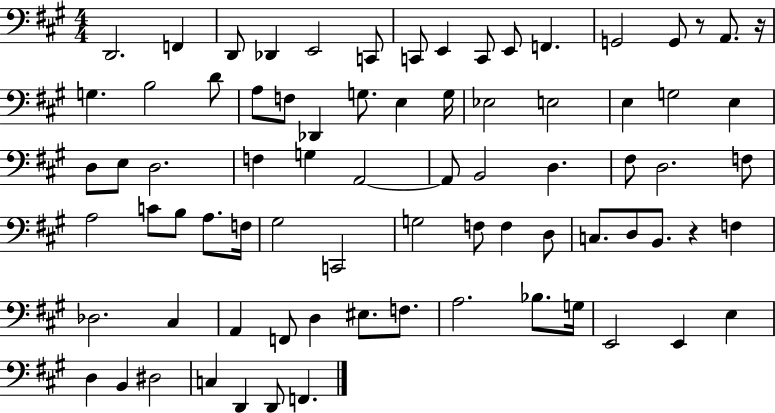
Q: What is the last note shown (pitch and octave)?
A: F2